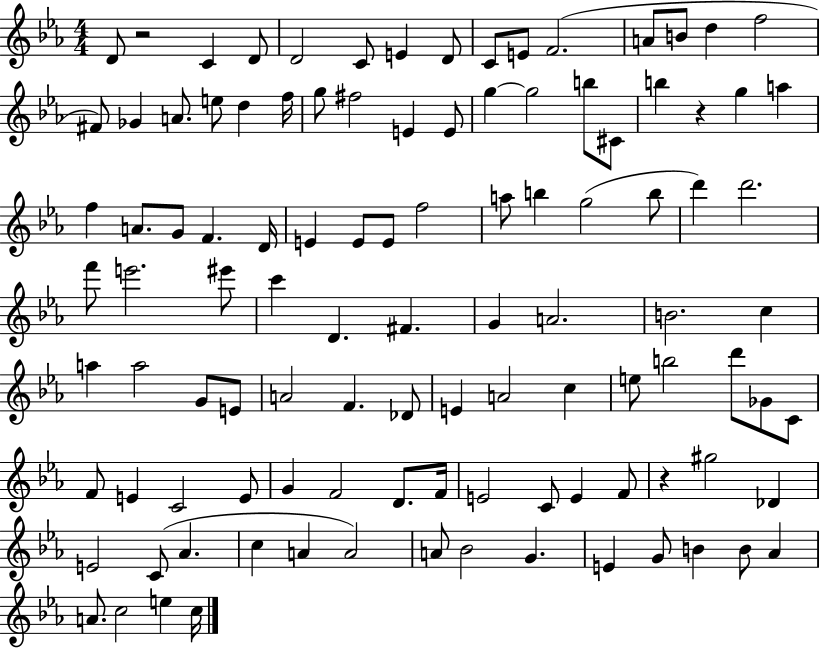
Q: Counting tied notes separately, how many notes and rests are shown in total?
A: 106